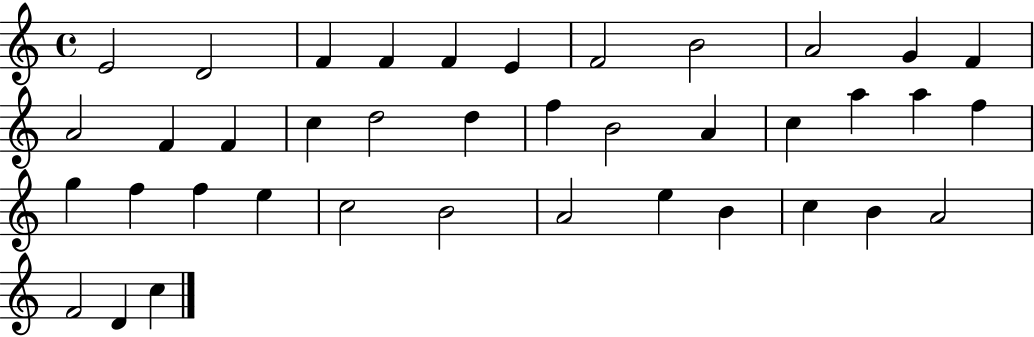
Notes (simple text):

E4/h D4/h F4/q F4/q F4/q E4/q F4/h B4/h A4/h G4/q F4/q A4/h F4/q F4/q C5/q D5/h D5/q F5/q B4/h A4/q C5/q A5/q A5/q F5/q G5/q F5/q F5/q E5/q C5/h B4/h A4/h E5/q B4/q C5/q B4/q A4/h F4/h D4/q C5/q